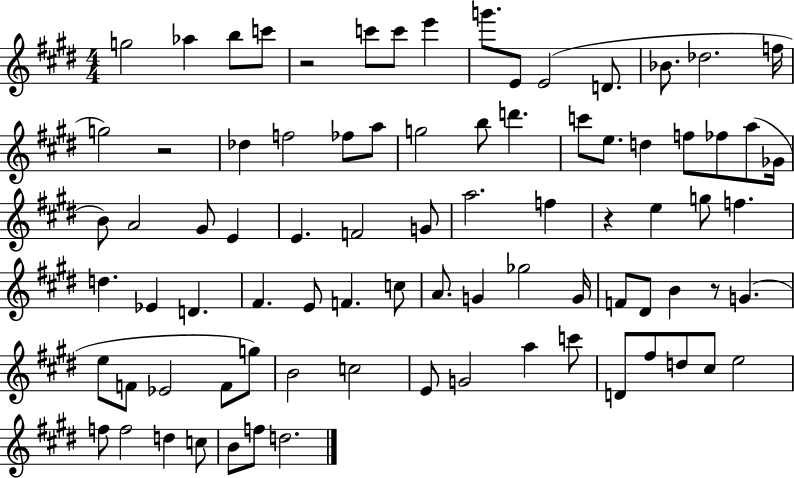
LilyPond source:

{
  \clef treble
  \numericTimeSignature
  \time 4/4
  \key e \major
  g''2 aes''4 b''8 c'''8 | r2 c'''8 c'''8 e'''4 | g'''8. e'8 e'2( d'8. | bes'8. des''2. f''16 | \break g''2) r2 | des''4 f''2 fes''8 a''8 | g''2 b''8 d'''4. | c'''8 e''8. d''4 f''8 fes''8 a''8( ges'16 | \break b'8) a'2 gis'8 e'4 | e'4. f'2 g'8 | a''2. f''4 | r4 e''4 g''8 f''4. | \break d''4. ees'4 d'4. | fis'4. e'8 f'4. c''8 | a'8. g'4 ges''2 g'16 | f'8 dis'8 b'4 r8 g'4.( | \break e''8 f'8 ees'2 f'8 g''8) | b'2 c''2 | e'8 g'2 a''4 c'''8 | d'8 fis''8 d''8 cis''8 e''2 | \break f''8 f''2 d''4 c''8 | b'8 f''8 d''2. | \bar "|."
}